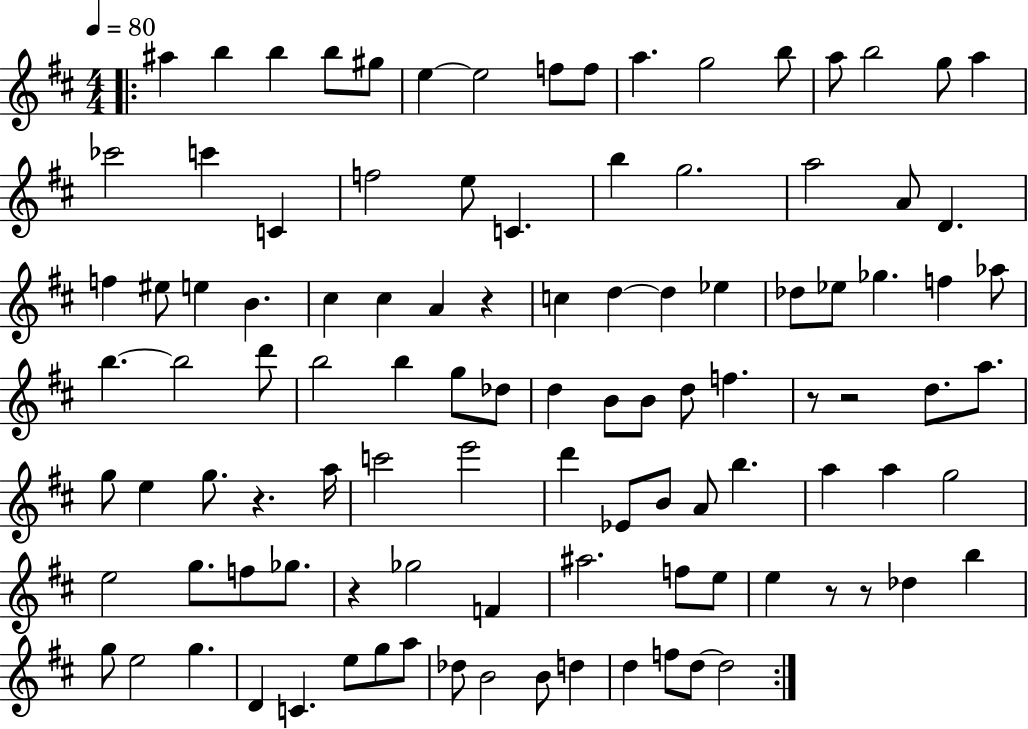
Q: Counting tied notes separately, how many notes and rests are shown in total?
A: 106